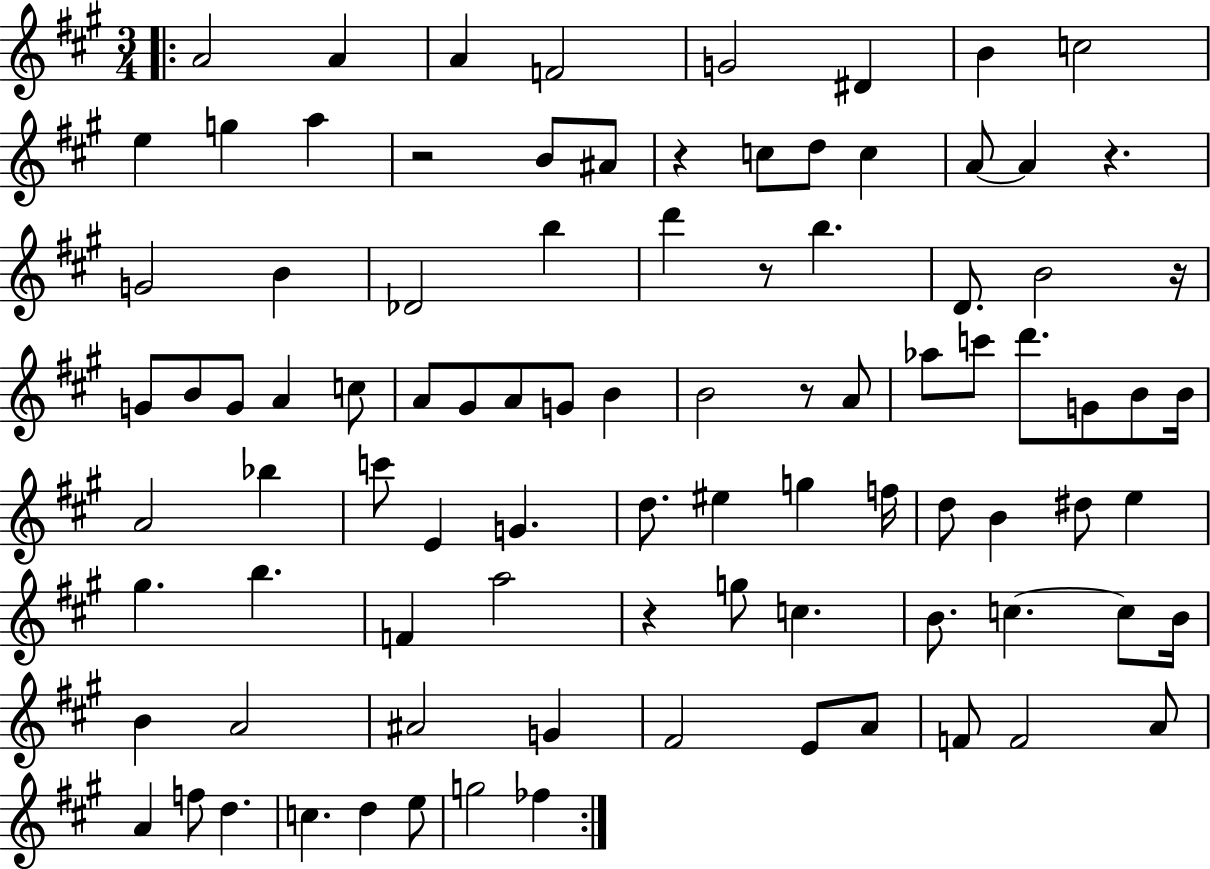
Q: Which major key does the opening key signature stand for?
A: A major